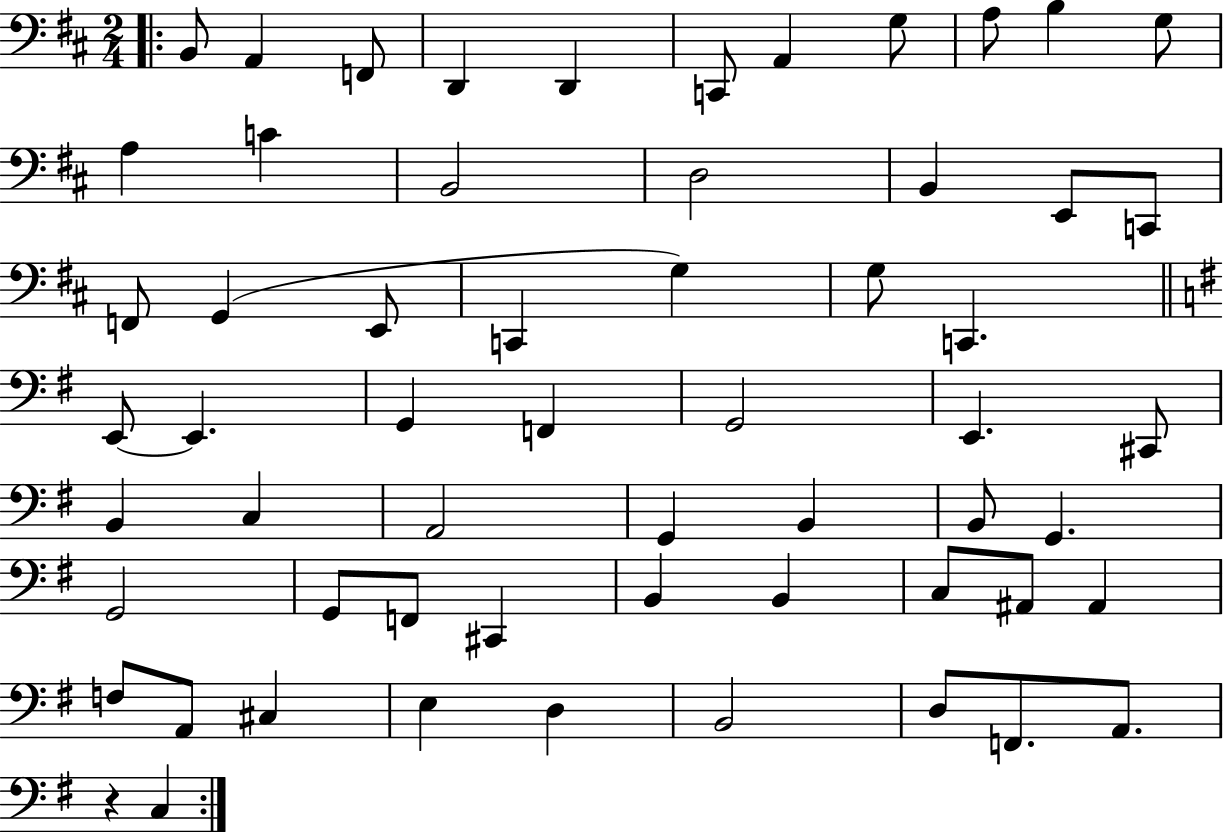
B2/e A2/q F2/e D2/q D2/q C2/e A2/q G3/e A3/e B3/q G3/e A3/q C4/q B2/h D3/h B2/q E2/e C2/e F2/e G2/q E2/e C2/q G3/q G3/e C2/q. E2/e E2/q. G2/q F2/q G2/h E2/q. C#2/e B2/q C3/q A2/h G2/q B2/q B2/e G2/q. G2/h G2/e F2/e C#2/q B2/q B2/q C3/e A#2/e A#2/q F3/e A2/e C#3/q E3/q D3/q B2/h D3/e F2/e. A2/e. R/q C3/q